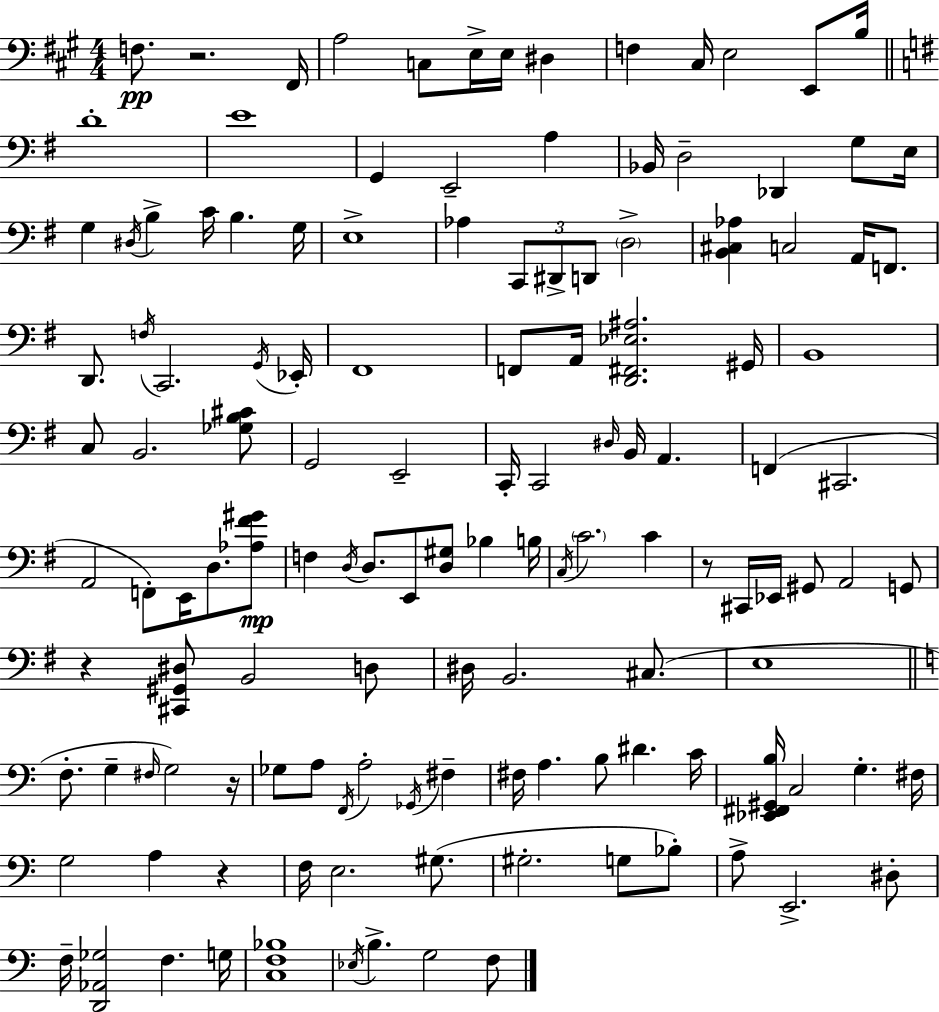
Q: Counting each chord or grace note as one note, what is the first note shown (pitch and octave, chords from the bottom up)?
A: F3